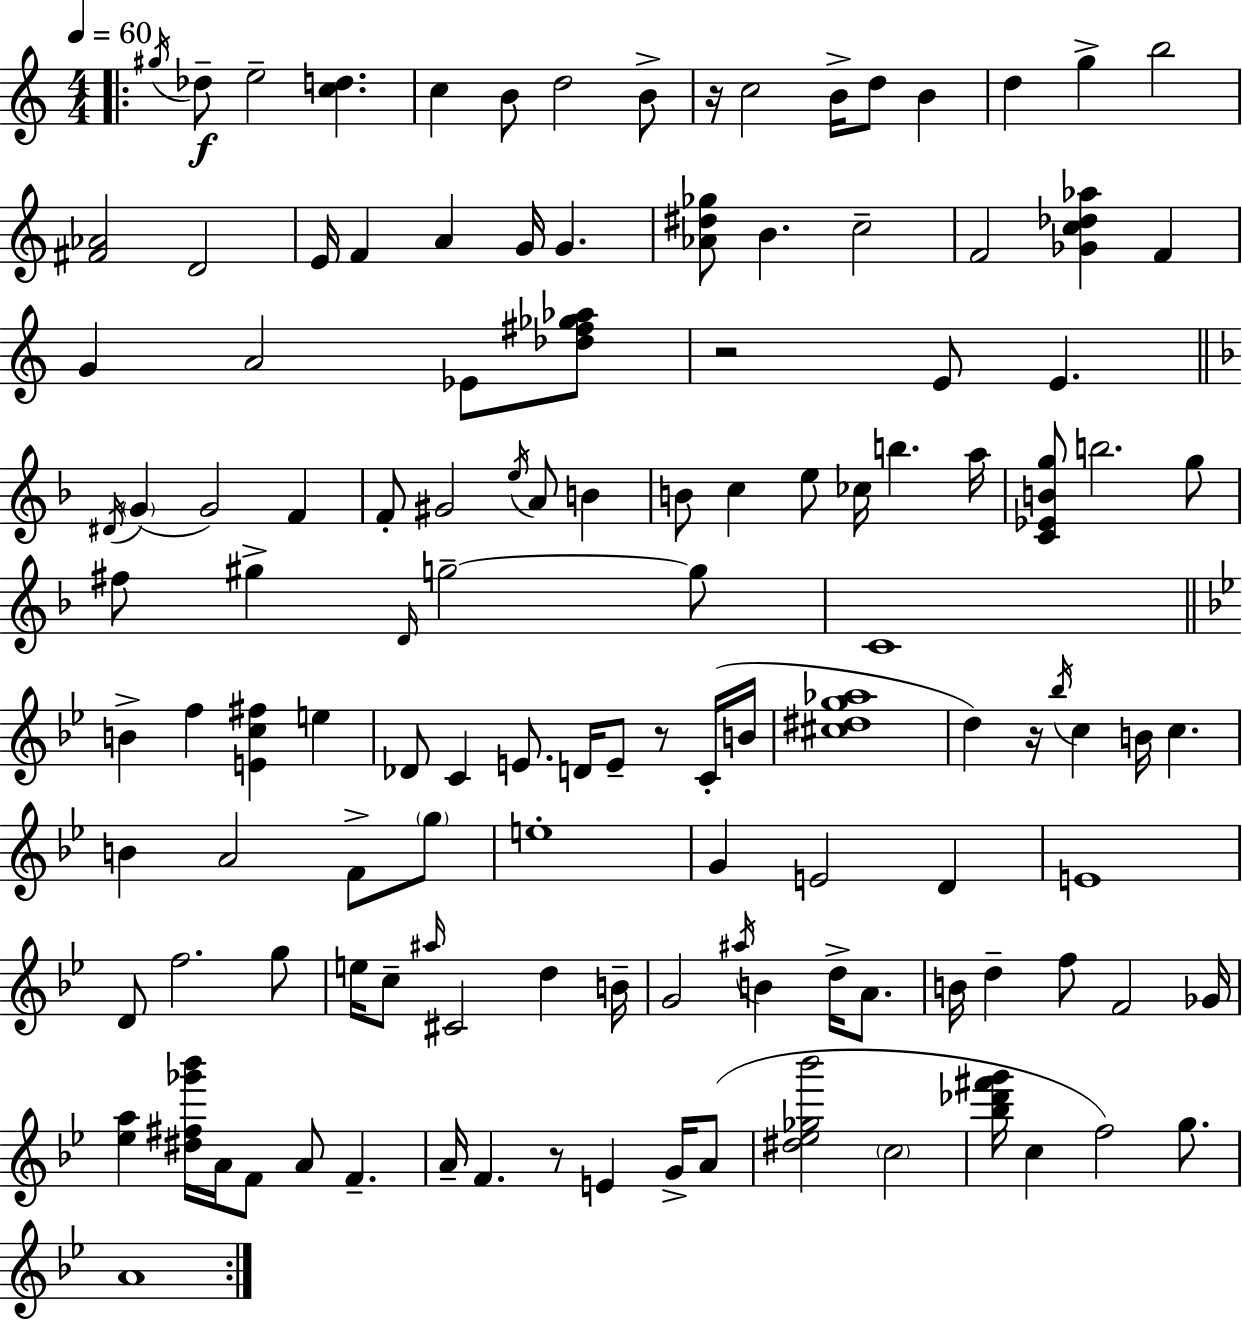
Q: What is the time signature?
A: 4/4